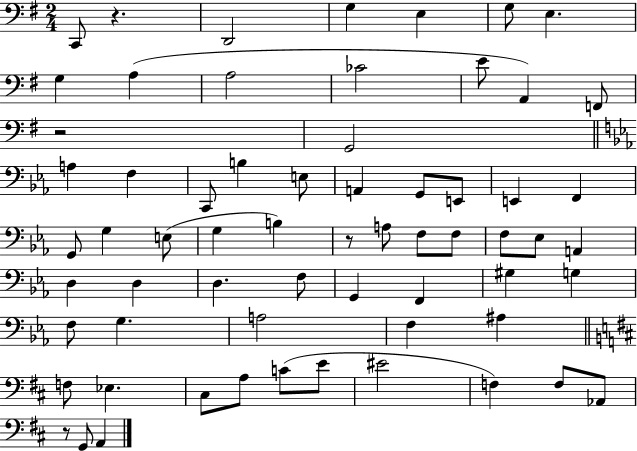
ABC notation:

X:1
T:
M:2/4
L:1/8
K:G clef=bass
C,, z3 | D,,4 | G,2 E,2 | G, E,3 |
G,2 (A,2 | A,4 | _C4 | E A,,2) =F,, |
z4 | G,,4 ||
K:Eb clef=bass
=A,2 F,2 | C,, =B,2 =E, | =A,,2 G,, =E,, | =E,,2 F,,2 |
G,, G,2 (=E, | G,2 =B,2) | z =A, F, F, | F, E, =A,,2 |
D,2 D,2 | D,3 F, | G,,2 F,,2 | ^G,2 =G,2 |
F, G,3 | =A,4 | F,2 ^A,2 ||
K:D clef=bass
=F, _E,3 | C, A, (=C E | ^E4 | =F,2) =F, _A,, |
z G,, A,,2 |]